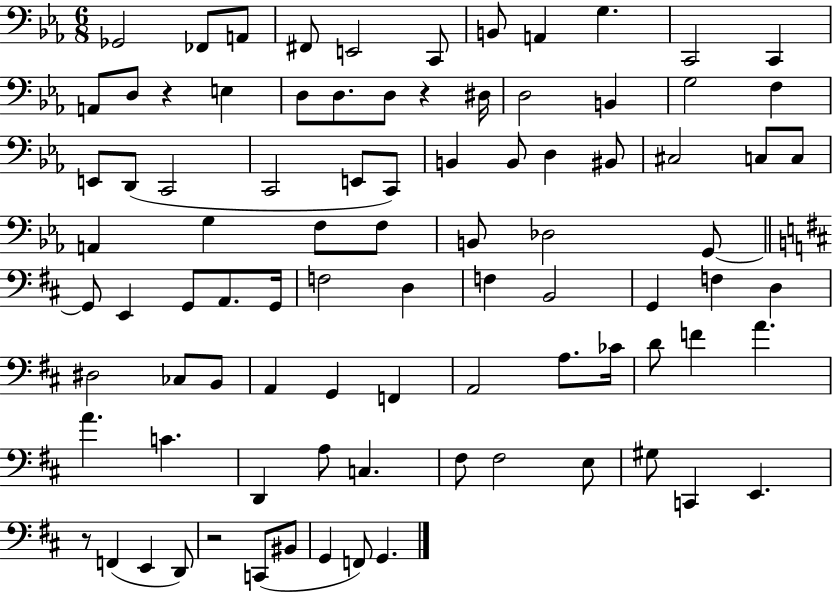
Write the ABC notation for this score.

X:1
T:
M:6/8
L:1/8
K:Eb clef=bass
_G,,4 _F,, =A,, | ^F,, =E,,4 C,, | =B,, =A,,2 G,3 | C,,4 C,,2 |
=A,, D, z2 =E,2 | D, D,3/2 D, z2 ^D,/2 | D,4 =B,,2 | G,4 F,2 |
=E,, (D,, C,,4 | C,,4 =E,, C,,) | =B,,2 =B,, D,2 ^B,, | ^C,4 =C, =C, |
=A,,2 G,2 F, F, | =B,, _D,4 G,,- ||
K:D clef=bass
G,, E,,2 G,, A,,3/2 G,,/2 | =F,4 D,2 | =F,2 B,,4 | G,,2 =F,2 D,2 |
^D,4 _C, B,, | A,,2 G,,2 =F,,2 | A,,4 A,3/2 _C/2 | D =F2 A3 |
A3 =C3 | D,,2 A, =C,3 | F, F,4 E, | ^G, =C,,2 E,,3 |
z (=F,,2 E,,2 D,,) | z4 (=C,, ^B,, | G,,2 =F,,) G,,3 |]